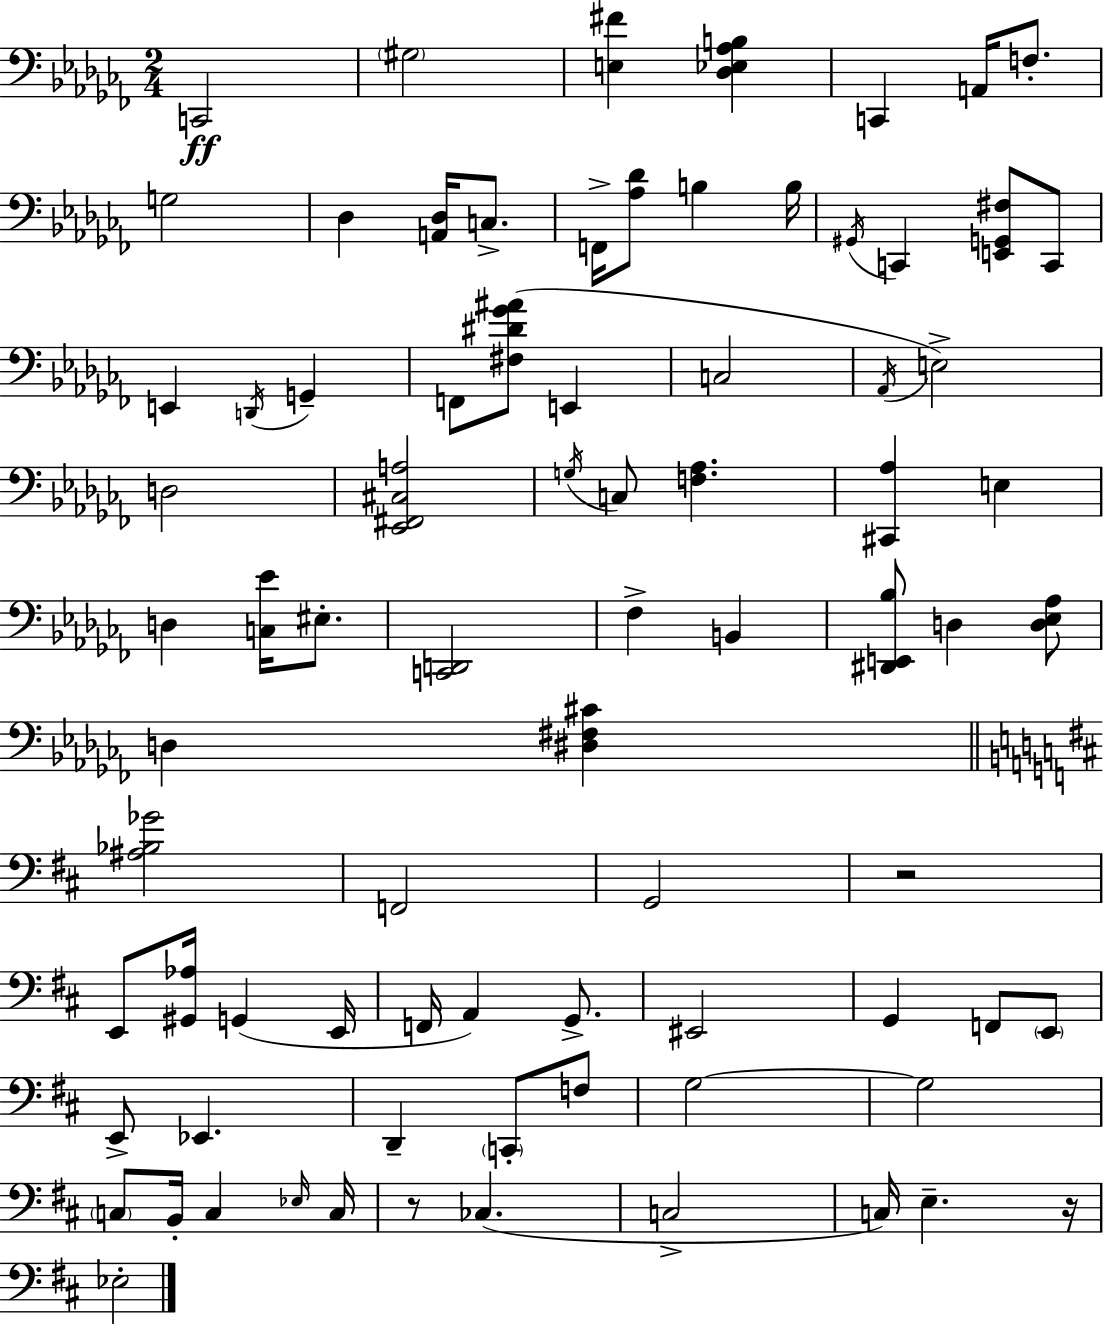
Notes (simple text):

C2/h G#3/h [E3,F#4]/q [Db3,Eb3,Ab3,B3]/q C2/q A2/s F3/e. G3/h Db3/q [A2,Db3]/s C3/e. F2/s [Ab3,Db4]/e B3/q B3/s {G#2/s} C2/q [E2,G2,F#3]/e C2/e E2/q {D2/s} G2/q F2/e [F#3,D#4,Gb4,A#4]/e E2/q C3/h {Ab2/s} E3/h D3/h [Eb2,F#2,C#3,A3]/h {G3/s} C3/e [F3,Ab3]/q. [C#2,Ab3]/q E3/q D3/q [C3,Eb4]/s E#3/e. [C2,D2]/h Fb3/q B2/q [D#2,E2,Bb3]/e D3/q [D3,Eb3,Ab3]/e D3/q [D#3,F#3,C#4]/q [A#3,Bb3,Gb4]/h F2/h G2/h R/h E2/e [G#2,Ab3]/s G2/q E2/s F2/s A2/q G2/e. E#2/h G2/q F2/e E2/e E2/e Eb2/q. D2/q C2/e F3/e G3/h G3/h C3/e B2/s C3/q {Eb3/s} C3/s R/e Cb3/q. C3/h C3/s E3/q. R/s Eb3/h